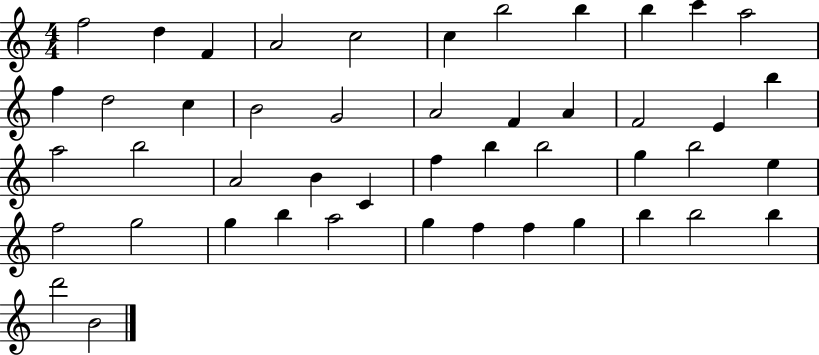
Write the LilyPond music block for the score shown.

{
  \clef treble
  \numericTimeSignature
  \time 4/4
  \key c \major
  f''2 d''4 f'4 | a'2 c''2 | c''4 b''2 b''4 | b''4 c'''4 a''2 | \break f''4 d''2 c''4 | b'2 g'2 | a'2 f'4 a'4 | f'2 e'4 b''4 | \break a''2 b''2 | a'2 b'4 c'4 | f''4 b''4 b''2 | g''4 b''2 e''4 | \break f''2 g''2 | g''4 b''4 a''2 | g''4 f''4 f''4 g''4 | b''4 b''2 b''4 | \break d'''2 b'2 | \bar "|."
}